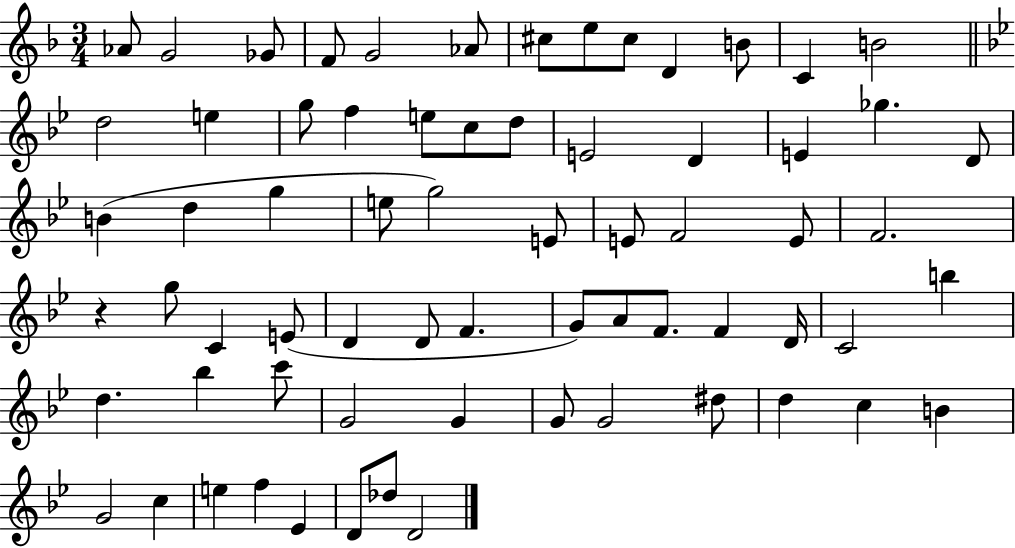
Ab4/e G4/h Gb4/e F4/e G4/h Ab4/e C#5/e E5/e C#5/e D4/q B4/e C4/q B4/h D5/h E5/q G5/e F5/q E5/e C5/e D5/e E4/h D4/q E4/q Gb5/q. D4/e B4/q D5/q G5/q E5/e G5/h E4/e E4/e F4/h E4/e F4/h. R/q G5/e C4/q E4/e D4/q D4/e F4/q. G4/e A4/e F4/e. F4/q D4/s C4/h B5/q D5/q. Bb5/q C6/e G4/h G4/q G4/e G4/h D#5/e D5/q C5/q B4/q G4/h C5/q E5/q F5/q Eb4/q D4/e Db5/e D4/h